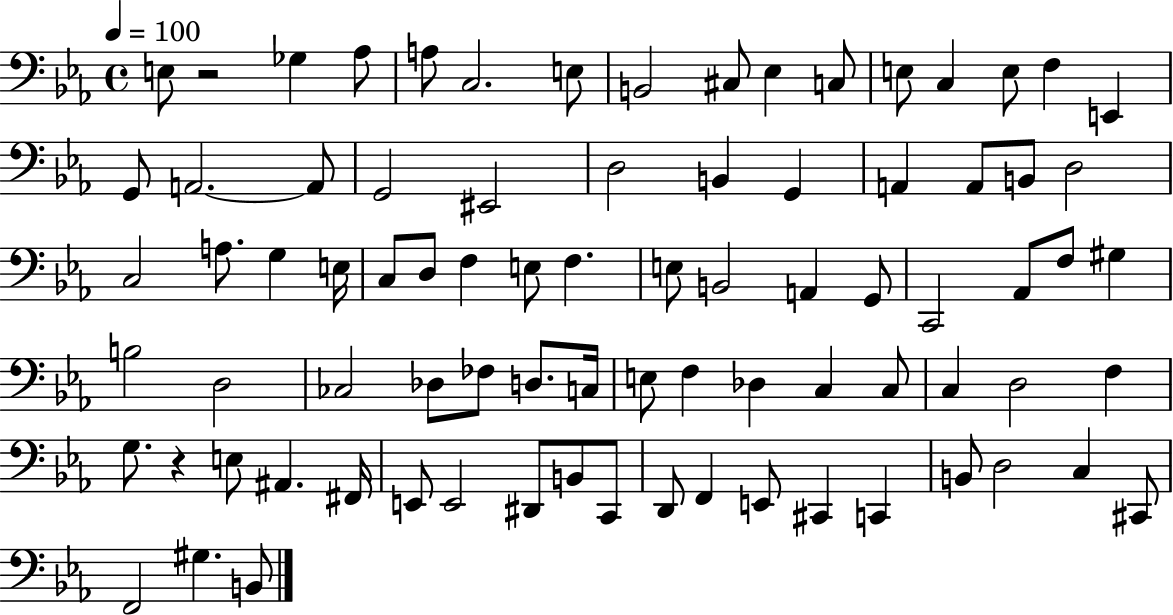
{
  \clef bass
  \time 4/4
  \defaultTimeSignature
  \key ees \major
  \tempo 4 = 100
  e8 r2 ges4 aes8 | a8 c2. e8 | b,2 cis8 ees4 c8 | e8 c4 e8 f4 e,4 | \break g,8 a,2.~ a,8 | g,2 eis,2 | d2 b,4 g,4 | a,4 a,8 b,8 d2 | \break c2 a8. g4 e16 | c8 d8 f4 e8 f4. | e8 b,2 a,4 g,8 | c,2 aes,8 f8 gis4 | \break b2 d2 | ces2 des8 fes8 d8. c16 | e8 f4 des4 c4 c8 | c4 d2 f4 | \break g8. r4 e8 ais,4. fis,16 | e,8 e,2 dis,8 b,8 c,8 | d,8 f,4 e,8 cis,4 c,4 | b,8 d2 c4 cis,8 | \break f,2 gis4. b,8 | \bar "|."
}